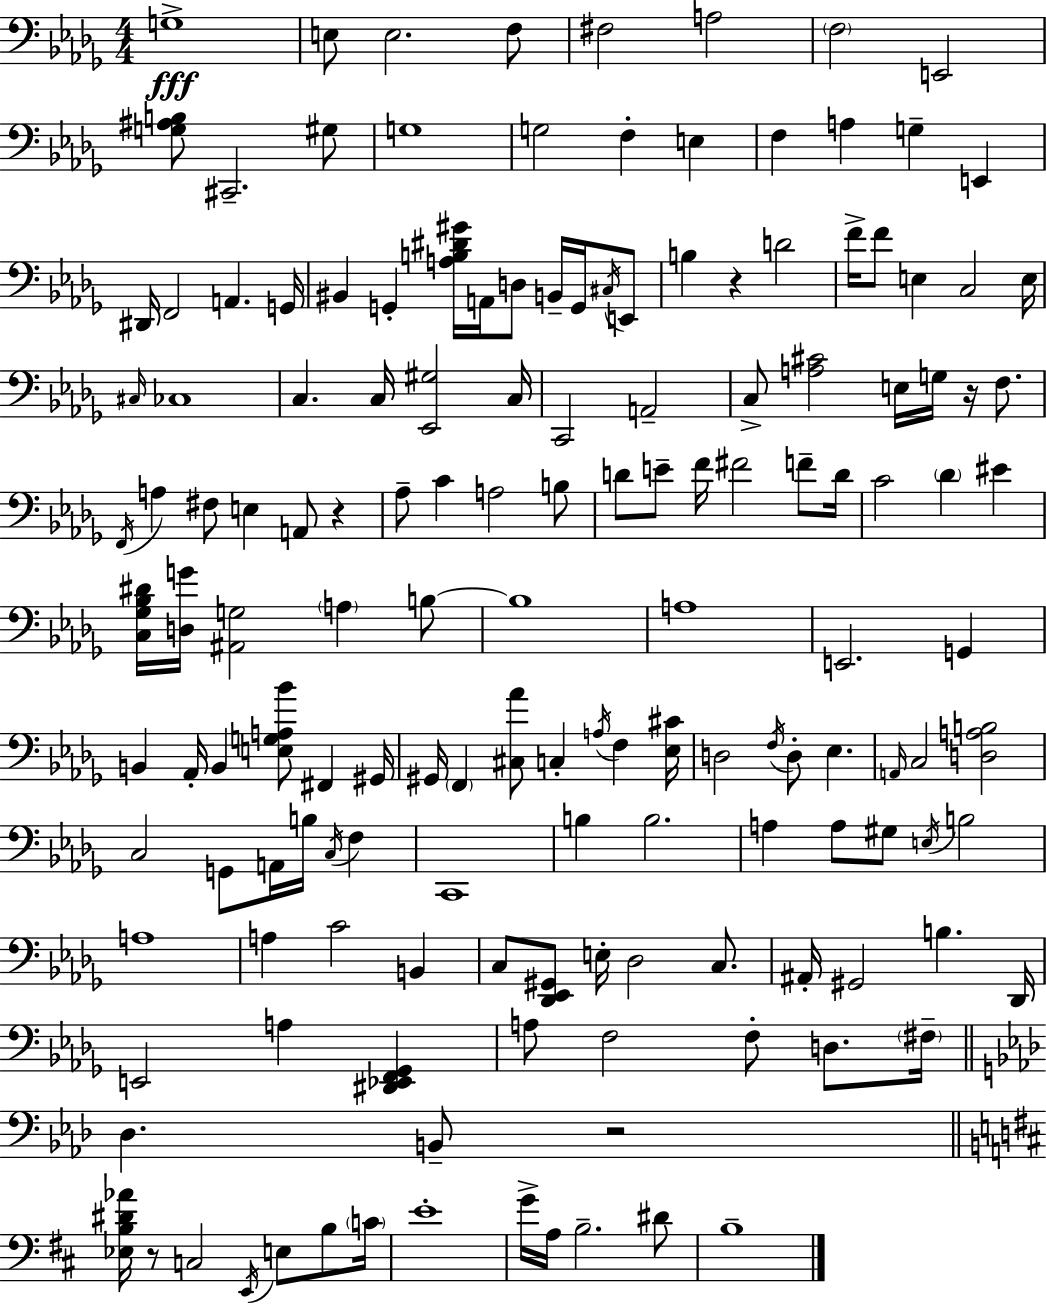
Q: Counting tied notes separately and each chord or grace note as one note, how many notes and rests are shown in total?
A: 153